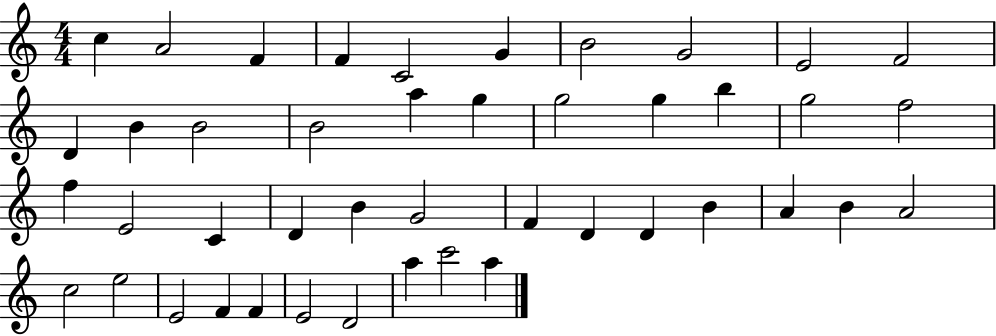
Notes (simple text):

C5/q A4/h F4/q F4/q C4/h G4/q B4/h G4/h E4/h F4/h D4/q B4/q B4/h B4/h A5/q G5/q G5/h G5/q B5/q G5/h F5/h F5/q E4/h C4/q D4/q B4/q G4/h F4/q D4/q D4/q B4/q A4/q B4/q A4/h C5/h E5/h E4/h F4/q F4/q E4/h D4/h A5/q C6/h A5/q